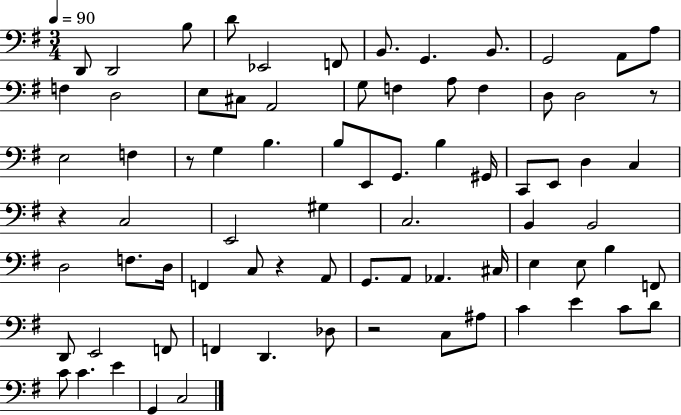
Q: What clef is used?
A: bass